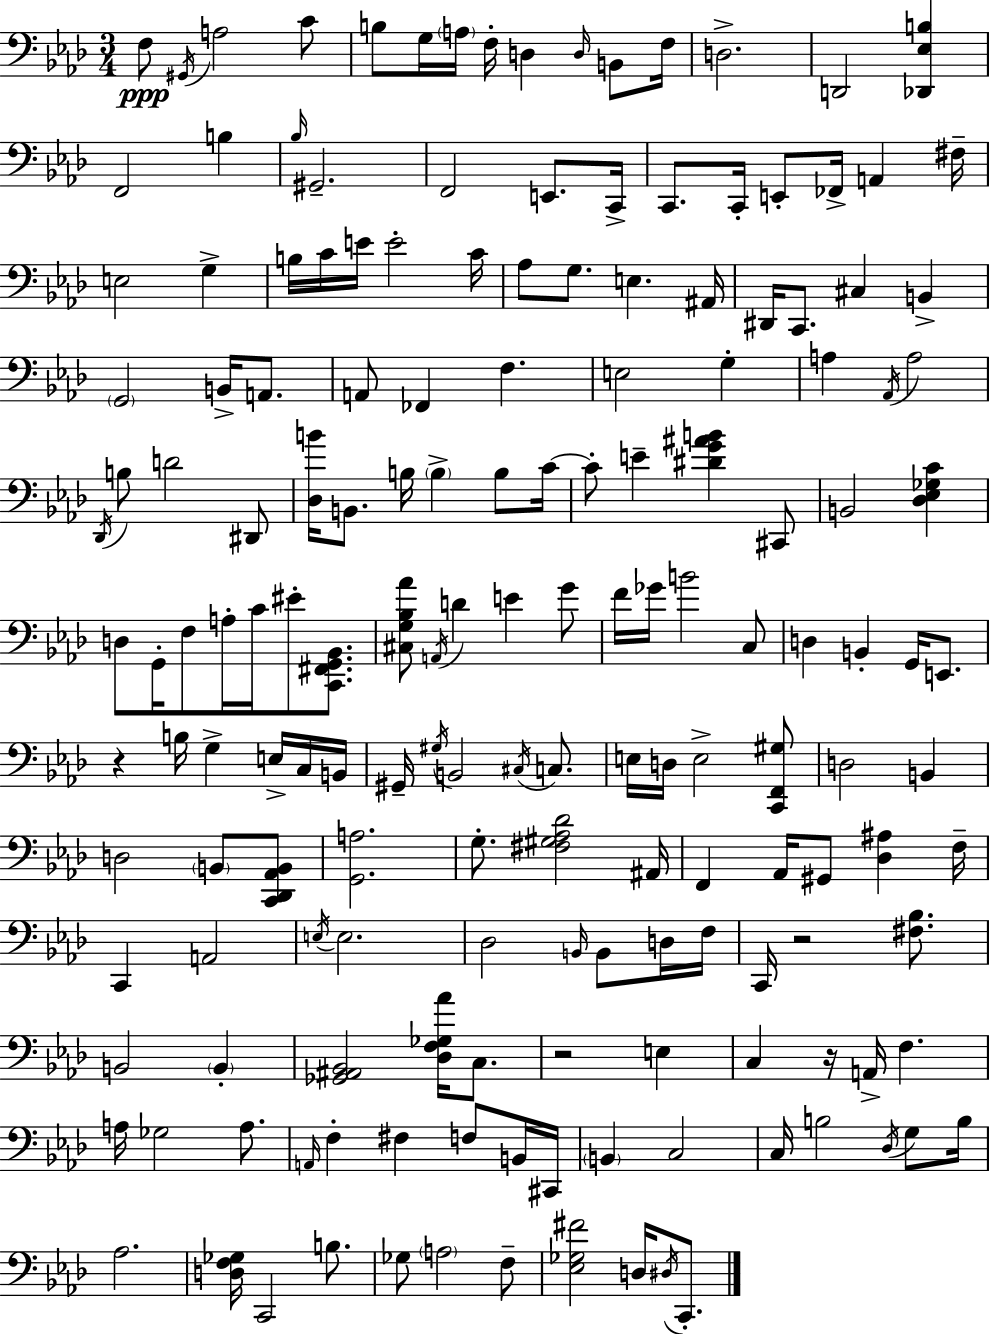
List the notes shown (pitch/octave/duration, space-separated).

F3/e {G#2/s} A3/h C4/e B3/e G3/s A3/s F3/s D3/q {D3/s} B2/e F3/s D3/h. D2/h [Db2,Eb3,B3]/q F2/h B3/q {Bb3/s} G#2/h. F2/h E2/e. C2/s C2/e. C2/s E2/e Fb2/s A2/q F#3/s E3/h G3/q B3/s C4/s E4/s E4/h C4/s Ab3/e G3/e. E3/q. A#2/s D#2/s C2/e. C#3/q B2/q G2/h B2/s A2/e. A2/e Fb2/q F3/q. E3/h G3/q A3/q {Ab2/s} A3/h {Db2/s} B3/e D4/h D#2/e [Db3,B4]/s B2/e. B3/s B3/q B3/e C4/s C4/e E4/q [D#4,G4,A#4,B4]/q C#2/e B2/h [Db3,Eb3,Gb3,C4]/q D3/e G2/s F3/e A3/s C4/s E#4/e [C2,F#2,G2,Bb2]/e. [C#3,G3,Bb3,Ab4]/e {A2/s} D4/q E4/q G4/e F4/s Gb4/s B4/h C3/e D3/q B2/q G2/s E2/e. R/q B3/s G3/q E3/s C3/s B2/s G#2/s {G#3/s} B2/h {C#3/s} C3/e. E3/s D3/s E3/h [C2,F2,G#3]/e D3/h B2/q D3/h B2/e [C2,Db2,Ab2,B2]/e [G2,A3]/h. G3/e. [F#3,G#3,Ab3,Db4]/h A#2/s F2/q Ab2/s G#2/e [Db3,A#3]/q F3/s C2/q A2/h {E3/s} E3/h. Db3/h {B2/s} B2/e D3/s F3/s C2/s R/h [F#3,Bb3]/e. B2/h B2/q [Gb2,A#2,Bb2]/h [Db3,F3,Gb3,Ab4]/s C3/e. R/h E3/q C3/q R/s A2/s F3/q. A3/s Gb3/h A3/e. {A2/s} F3/q F#3/q F3/e B2/s C#2/s B2/q C3/h C3/s B3/h {Db3/s} G3/e B3/s Ab3/h. [D3,F3,Gb3]/s C2/h B3/e. Gb3/e A3/h F3/e [Eb3,Gb3,F#4]/h D3/s {D#3/s} C2/e.